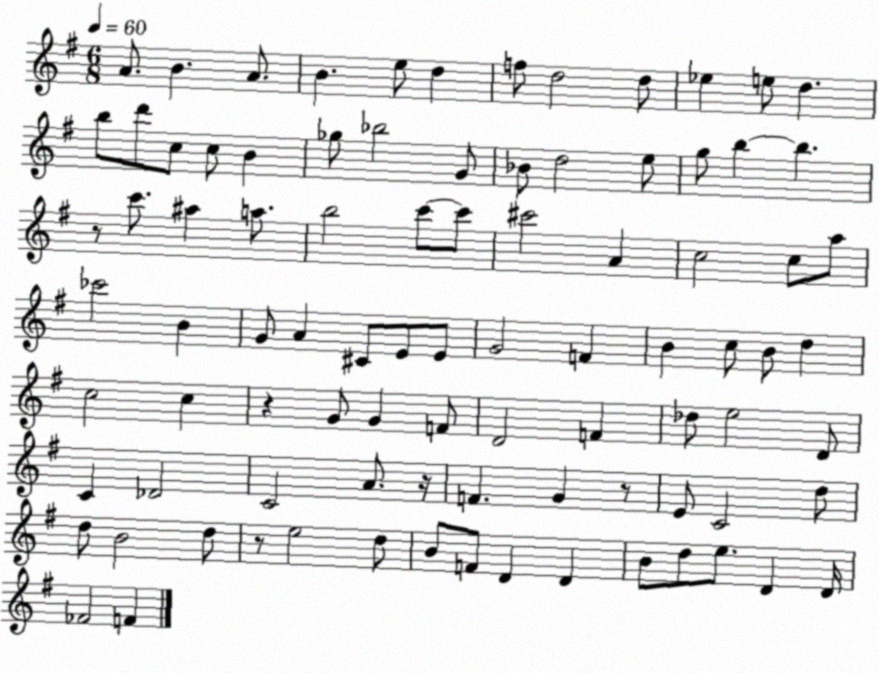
X:1
T:
M:6/8
L:1/8
Q:1/4=60
K:G
A3/2 B3 A3/2 | B3 e d2 | =f d4 d | _e2 =e d3 |
b d' c c B2 | _g _b4 =G | _B d4 e | g b2- b3 |
z c'3/2 ^a2 =a3/2 | b4 c'- c' | ^c'4 A2 | c4 c a |
_c'4 B2 | G A2 ^C E E | G4 =F2 | B2 c B d2 |
c4 c2 | z2 G G2 =F | D4 =F2 | _d e4 =D |
C2 _D4 | C4 A3/2 z/2 | =F3 G2 z | E C4 d |
d B4 d | z e4 d | B =F D2 D2 | B d e3/2 D2 D/2 |
_F4 =F2 |]